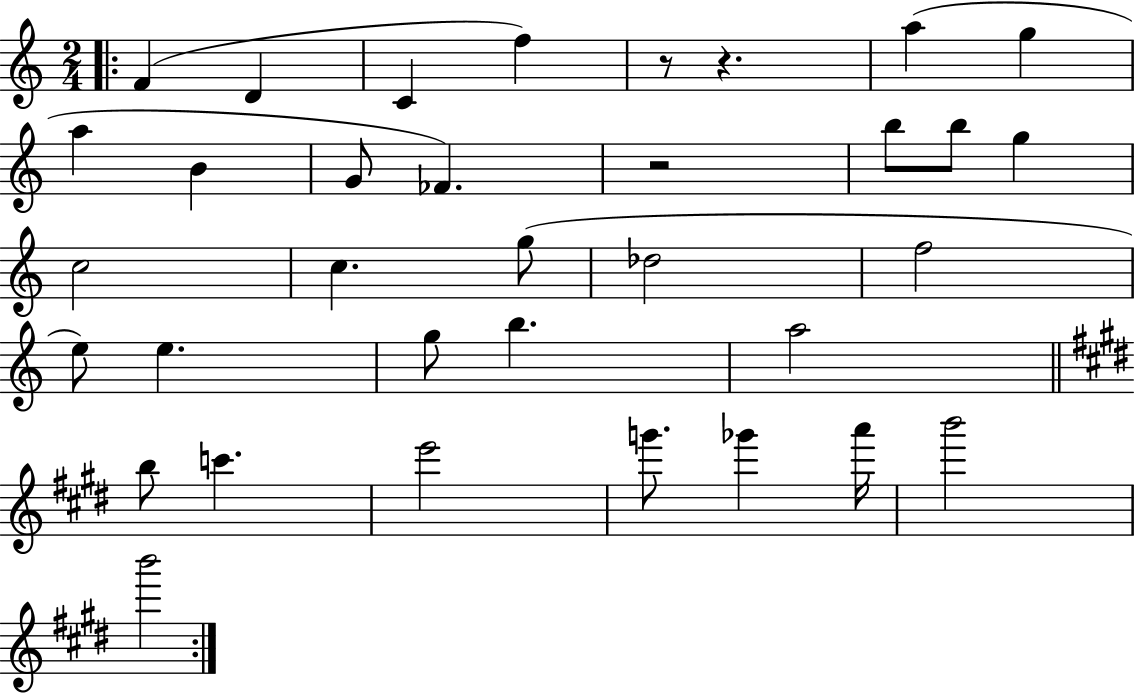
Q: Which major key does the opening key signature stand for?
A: C major